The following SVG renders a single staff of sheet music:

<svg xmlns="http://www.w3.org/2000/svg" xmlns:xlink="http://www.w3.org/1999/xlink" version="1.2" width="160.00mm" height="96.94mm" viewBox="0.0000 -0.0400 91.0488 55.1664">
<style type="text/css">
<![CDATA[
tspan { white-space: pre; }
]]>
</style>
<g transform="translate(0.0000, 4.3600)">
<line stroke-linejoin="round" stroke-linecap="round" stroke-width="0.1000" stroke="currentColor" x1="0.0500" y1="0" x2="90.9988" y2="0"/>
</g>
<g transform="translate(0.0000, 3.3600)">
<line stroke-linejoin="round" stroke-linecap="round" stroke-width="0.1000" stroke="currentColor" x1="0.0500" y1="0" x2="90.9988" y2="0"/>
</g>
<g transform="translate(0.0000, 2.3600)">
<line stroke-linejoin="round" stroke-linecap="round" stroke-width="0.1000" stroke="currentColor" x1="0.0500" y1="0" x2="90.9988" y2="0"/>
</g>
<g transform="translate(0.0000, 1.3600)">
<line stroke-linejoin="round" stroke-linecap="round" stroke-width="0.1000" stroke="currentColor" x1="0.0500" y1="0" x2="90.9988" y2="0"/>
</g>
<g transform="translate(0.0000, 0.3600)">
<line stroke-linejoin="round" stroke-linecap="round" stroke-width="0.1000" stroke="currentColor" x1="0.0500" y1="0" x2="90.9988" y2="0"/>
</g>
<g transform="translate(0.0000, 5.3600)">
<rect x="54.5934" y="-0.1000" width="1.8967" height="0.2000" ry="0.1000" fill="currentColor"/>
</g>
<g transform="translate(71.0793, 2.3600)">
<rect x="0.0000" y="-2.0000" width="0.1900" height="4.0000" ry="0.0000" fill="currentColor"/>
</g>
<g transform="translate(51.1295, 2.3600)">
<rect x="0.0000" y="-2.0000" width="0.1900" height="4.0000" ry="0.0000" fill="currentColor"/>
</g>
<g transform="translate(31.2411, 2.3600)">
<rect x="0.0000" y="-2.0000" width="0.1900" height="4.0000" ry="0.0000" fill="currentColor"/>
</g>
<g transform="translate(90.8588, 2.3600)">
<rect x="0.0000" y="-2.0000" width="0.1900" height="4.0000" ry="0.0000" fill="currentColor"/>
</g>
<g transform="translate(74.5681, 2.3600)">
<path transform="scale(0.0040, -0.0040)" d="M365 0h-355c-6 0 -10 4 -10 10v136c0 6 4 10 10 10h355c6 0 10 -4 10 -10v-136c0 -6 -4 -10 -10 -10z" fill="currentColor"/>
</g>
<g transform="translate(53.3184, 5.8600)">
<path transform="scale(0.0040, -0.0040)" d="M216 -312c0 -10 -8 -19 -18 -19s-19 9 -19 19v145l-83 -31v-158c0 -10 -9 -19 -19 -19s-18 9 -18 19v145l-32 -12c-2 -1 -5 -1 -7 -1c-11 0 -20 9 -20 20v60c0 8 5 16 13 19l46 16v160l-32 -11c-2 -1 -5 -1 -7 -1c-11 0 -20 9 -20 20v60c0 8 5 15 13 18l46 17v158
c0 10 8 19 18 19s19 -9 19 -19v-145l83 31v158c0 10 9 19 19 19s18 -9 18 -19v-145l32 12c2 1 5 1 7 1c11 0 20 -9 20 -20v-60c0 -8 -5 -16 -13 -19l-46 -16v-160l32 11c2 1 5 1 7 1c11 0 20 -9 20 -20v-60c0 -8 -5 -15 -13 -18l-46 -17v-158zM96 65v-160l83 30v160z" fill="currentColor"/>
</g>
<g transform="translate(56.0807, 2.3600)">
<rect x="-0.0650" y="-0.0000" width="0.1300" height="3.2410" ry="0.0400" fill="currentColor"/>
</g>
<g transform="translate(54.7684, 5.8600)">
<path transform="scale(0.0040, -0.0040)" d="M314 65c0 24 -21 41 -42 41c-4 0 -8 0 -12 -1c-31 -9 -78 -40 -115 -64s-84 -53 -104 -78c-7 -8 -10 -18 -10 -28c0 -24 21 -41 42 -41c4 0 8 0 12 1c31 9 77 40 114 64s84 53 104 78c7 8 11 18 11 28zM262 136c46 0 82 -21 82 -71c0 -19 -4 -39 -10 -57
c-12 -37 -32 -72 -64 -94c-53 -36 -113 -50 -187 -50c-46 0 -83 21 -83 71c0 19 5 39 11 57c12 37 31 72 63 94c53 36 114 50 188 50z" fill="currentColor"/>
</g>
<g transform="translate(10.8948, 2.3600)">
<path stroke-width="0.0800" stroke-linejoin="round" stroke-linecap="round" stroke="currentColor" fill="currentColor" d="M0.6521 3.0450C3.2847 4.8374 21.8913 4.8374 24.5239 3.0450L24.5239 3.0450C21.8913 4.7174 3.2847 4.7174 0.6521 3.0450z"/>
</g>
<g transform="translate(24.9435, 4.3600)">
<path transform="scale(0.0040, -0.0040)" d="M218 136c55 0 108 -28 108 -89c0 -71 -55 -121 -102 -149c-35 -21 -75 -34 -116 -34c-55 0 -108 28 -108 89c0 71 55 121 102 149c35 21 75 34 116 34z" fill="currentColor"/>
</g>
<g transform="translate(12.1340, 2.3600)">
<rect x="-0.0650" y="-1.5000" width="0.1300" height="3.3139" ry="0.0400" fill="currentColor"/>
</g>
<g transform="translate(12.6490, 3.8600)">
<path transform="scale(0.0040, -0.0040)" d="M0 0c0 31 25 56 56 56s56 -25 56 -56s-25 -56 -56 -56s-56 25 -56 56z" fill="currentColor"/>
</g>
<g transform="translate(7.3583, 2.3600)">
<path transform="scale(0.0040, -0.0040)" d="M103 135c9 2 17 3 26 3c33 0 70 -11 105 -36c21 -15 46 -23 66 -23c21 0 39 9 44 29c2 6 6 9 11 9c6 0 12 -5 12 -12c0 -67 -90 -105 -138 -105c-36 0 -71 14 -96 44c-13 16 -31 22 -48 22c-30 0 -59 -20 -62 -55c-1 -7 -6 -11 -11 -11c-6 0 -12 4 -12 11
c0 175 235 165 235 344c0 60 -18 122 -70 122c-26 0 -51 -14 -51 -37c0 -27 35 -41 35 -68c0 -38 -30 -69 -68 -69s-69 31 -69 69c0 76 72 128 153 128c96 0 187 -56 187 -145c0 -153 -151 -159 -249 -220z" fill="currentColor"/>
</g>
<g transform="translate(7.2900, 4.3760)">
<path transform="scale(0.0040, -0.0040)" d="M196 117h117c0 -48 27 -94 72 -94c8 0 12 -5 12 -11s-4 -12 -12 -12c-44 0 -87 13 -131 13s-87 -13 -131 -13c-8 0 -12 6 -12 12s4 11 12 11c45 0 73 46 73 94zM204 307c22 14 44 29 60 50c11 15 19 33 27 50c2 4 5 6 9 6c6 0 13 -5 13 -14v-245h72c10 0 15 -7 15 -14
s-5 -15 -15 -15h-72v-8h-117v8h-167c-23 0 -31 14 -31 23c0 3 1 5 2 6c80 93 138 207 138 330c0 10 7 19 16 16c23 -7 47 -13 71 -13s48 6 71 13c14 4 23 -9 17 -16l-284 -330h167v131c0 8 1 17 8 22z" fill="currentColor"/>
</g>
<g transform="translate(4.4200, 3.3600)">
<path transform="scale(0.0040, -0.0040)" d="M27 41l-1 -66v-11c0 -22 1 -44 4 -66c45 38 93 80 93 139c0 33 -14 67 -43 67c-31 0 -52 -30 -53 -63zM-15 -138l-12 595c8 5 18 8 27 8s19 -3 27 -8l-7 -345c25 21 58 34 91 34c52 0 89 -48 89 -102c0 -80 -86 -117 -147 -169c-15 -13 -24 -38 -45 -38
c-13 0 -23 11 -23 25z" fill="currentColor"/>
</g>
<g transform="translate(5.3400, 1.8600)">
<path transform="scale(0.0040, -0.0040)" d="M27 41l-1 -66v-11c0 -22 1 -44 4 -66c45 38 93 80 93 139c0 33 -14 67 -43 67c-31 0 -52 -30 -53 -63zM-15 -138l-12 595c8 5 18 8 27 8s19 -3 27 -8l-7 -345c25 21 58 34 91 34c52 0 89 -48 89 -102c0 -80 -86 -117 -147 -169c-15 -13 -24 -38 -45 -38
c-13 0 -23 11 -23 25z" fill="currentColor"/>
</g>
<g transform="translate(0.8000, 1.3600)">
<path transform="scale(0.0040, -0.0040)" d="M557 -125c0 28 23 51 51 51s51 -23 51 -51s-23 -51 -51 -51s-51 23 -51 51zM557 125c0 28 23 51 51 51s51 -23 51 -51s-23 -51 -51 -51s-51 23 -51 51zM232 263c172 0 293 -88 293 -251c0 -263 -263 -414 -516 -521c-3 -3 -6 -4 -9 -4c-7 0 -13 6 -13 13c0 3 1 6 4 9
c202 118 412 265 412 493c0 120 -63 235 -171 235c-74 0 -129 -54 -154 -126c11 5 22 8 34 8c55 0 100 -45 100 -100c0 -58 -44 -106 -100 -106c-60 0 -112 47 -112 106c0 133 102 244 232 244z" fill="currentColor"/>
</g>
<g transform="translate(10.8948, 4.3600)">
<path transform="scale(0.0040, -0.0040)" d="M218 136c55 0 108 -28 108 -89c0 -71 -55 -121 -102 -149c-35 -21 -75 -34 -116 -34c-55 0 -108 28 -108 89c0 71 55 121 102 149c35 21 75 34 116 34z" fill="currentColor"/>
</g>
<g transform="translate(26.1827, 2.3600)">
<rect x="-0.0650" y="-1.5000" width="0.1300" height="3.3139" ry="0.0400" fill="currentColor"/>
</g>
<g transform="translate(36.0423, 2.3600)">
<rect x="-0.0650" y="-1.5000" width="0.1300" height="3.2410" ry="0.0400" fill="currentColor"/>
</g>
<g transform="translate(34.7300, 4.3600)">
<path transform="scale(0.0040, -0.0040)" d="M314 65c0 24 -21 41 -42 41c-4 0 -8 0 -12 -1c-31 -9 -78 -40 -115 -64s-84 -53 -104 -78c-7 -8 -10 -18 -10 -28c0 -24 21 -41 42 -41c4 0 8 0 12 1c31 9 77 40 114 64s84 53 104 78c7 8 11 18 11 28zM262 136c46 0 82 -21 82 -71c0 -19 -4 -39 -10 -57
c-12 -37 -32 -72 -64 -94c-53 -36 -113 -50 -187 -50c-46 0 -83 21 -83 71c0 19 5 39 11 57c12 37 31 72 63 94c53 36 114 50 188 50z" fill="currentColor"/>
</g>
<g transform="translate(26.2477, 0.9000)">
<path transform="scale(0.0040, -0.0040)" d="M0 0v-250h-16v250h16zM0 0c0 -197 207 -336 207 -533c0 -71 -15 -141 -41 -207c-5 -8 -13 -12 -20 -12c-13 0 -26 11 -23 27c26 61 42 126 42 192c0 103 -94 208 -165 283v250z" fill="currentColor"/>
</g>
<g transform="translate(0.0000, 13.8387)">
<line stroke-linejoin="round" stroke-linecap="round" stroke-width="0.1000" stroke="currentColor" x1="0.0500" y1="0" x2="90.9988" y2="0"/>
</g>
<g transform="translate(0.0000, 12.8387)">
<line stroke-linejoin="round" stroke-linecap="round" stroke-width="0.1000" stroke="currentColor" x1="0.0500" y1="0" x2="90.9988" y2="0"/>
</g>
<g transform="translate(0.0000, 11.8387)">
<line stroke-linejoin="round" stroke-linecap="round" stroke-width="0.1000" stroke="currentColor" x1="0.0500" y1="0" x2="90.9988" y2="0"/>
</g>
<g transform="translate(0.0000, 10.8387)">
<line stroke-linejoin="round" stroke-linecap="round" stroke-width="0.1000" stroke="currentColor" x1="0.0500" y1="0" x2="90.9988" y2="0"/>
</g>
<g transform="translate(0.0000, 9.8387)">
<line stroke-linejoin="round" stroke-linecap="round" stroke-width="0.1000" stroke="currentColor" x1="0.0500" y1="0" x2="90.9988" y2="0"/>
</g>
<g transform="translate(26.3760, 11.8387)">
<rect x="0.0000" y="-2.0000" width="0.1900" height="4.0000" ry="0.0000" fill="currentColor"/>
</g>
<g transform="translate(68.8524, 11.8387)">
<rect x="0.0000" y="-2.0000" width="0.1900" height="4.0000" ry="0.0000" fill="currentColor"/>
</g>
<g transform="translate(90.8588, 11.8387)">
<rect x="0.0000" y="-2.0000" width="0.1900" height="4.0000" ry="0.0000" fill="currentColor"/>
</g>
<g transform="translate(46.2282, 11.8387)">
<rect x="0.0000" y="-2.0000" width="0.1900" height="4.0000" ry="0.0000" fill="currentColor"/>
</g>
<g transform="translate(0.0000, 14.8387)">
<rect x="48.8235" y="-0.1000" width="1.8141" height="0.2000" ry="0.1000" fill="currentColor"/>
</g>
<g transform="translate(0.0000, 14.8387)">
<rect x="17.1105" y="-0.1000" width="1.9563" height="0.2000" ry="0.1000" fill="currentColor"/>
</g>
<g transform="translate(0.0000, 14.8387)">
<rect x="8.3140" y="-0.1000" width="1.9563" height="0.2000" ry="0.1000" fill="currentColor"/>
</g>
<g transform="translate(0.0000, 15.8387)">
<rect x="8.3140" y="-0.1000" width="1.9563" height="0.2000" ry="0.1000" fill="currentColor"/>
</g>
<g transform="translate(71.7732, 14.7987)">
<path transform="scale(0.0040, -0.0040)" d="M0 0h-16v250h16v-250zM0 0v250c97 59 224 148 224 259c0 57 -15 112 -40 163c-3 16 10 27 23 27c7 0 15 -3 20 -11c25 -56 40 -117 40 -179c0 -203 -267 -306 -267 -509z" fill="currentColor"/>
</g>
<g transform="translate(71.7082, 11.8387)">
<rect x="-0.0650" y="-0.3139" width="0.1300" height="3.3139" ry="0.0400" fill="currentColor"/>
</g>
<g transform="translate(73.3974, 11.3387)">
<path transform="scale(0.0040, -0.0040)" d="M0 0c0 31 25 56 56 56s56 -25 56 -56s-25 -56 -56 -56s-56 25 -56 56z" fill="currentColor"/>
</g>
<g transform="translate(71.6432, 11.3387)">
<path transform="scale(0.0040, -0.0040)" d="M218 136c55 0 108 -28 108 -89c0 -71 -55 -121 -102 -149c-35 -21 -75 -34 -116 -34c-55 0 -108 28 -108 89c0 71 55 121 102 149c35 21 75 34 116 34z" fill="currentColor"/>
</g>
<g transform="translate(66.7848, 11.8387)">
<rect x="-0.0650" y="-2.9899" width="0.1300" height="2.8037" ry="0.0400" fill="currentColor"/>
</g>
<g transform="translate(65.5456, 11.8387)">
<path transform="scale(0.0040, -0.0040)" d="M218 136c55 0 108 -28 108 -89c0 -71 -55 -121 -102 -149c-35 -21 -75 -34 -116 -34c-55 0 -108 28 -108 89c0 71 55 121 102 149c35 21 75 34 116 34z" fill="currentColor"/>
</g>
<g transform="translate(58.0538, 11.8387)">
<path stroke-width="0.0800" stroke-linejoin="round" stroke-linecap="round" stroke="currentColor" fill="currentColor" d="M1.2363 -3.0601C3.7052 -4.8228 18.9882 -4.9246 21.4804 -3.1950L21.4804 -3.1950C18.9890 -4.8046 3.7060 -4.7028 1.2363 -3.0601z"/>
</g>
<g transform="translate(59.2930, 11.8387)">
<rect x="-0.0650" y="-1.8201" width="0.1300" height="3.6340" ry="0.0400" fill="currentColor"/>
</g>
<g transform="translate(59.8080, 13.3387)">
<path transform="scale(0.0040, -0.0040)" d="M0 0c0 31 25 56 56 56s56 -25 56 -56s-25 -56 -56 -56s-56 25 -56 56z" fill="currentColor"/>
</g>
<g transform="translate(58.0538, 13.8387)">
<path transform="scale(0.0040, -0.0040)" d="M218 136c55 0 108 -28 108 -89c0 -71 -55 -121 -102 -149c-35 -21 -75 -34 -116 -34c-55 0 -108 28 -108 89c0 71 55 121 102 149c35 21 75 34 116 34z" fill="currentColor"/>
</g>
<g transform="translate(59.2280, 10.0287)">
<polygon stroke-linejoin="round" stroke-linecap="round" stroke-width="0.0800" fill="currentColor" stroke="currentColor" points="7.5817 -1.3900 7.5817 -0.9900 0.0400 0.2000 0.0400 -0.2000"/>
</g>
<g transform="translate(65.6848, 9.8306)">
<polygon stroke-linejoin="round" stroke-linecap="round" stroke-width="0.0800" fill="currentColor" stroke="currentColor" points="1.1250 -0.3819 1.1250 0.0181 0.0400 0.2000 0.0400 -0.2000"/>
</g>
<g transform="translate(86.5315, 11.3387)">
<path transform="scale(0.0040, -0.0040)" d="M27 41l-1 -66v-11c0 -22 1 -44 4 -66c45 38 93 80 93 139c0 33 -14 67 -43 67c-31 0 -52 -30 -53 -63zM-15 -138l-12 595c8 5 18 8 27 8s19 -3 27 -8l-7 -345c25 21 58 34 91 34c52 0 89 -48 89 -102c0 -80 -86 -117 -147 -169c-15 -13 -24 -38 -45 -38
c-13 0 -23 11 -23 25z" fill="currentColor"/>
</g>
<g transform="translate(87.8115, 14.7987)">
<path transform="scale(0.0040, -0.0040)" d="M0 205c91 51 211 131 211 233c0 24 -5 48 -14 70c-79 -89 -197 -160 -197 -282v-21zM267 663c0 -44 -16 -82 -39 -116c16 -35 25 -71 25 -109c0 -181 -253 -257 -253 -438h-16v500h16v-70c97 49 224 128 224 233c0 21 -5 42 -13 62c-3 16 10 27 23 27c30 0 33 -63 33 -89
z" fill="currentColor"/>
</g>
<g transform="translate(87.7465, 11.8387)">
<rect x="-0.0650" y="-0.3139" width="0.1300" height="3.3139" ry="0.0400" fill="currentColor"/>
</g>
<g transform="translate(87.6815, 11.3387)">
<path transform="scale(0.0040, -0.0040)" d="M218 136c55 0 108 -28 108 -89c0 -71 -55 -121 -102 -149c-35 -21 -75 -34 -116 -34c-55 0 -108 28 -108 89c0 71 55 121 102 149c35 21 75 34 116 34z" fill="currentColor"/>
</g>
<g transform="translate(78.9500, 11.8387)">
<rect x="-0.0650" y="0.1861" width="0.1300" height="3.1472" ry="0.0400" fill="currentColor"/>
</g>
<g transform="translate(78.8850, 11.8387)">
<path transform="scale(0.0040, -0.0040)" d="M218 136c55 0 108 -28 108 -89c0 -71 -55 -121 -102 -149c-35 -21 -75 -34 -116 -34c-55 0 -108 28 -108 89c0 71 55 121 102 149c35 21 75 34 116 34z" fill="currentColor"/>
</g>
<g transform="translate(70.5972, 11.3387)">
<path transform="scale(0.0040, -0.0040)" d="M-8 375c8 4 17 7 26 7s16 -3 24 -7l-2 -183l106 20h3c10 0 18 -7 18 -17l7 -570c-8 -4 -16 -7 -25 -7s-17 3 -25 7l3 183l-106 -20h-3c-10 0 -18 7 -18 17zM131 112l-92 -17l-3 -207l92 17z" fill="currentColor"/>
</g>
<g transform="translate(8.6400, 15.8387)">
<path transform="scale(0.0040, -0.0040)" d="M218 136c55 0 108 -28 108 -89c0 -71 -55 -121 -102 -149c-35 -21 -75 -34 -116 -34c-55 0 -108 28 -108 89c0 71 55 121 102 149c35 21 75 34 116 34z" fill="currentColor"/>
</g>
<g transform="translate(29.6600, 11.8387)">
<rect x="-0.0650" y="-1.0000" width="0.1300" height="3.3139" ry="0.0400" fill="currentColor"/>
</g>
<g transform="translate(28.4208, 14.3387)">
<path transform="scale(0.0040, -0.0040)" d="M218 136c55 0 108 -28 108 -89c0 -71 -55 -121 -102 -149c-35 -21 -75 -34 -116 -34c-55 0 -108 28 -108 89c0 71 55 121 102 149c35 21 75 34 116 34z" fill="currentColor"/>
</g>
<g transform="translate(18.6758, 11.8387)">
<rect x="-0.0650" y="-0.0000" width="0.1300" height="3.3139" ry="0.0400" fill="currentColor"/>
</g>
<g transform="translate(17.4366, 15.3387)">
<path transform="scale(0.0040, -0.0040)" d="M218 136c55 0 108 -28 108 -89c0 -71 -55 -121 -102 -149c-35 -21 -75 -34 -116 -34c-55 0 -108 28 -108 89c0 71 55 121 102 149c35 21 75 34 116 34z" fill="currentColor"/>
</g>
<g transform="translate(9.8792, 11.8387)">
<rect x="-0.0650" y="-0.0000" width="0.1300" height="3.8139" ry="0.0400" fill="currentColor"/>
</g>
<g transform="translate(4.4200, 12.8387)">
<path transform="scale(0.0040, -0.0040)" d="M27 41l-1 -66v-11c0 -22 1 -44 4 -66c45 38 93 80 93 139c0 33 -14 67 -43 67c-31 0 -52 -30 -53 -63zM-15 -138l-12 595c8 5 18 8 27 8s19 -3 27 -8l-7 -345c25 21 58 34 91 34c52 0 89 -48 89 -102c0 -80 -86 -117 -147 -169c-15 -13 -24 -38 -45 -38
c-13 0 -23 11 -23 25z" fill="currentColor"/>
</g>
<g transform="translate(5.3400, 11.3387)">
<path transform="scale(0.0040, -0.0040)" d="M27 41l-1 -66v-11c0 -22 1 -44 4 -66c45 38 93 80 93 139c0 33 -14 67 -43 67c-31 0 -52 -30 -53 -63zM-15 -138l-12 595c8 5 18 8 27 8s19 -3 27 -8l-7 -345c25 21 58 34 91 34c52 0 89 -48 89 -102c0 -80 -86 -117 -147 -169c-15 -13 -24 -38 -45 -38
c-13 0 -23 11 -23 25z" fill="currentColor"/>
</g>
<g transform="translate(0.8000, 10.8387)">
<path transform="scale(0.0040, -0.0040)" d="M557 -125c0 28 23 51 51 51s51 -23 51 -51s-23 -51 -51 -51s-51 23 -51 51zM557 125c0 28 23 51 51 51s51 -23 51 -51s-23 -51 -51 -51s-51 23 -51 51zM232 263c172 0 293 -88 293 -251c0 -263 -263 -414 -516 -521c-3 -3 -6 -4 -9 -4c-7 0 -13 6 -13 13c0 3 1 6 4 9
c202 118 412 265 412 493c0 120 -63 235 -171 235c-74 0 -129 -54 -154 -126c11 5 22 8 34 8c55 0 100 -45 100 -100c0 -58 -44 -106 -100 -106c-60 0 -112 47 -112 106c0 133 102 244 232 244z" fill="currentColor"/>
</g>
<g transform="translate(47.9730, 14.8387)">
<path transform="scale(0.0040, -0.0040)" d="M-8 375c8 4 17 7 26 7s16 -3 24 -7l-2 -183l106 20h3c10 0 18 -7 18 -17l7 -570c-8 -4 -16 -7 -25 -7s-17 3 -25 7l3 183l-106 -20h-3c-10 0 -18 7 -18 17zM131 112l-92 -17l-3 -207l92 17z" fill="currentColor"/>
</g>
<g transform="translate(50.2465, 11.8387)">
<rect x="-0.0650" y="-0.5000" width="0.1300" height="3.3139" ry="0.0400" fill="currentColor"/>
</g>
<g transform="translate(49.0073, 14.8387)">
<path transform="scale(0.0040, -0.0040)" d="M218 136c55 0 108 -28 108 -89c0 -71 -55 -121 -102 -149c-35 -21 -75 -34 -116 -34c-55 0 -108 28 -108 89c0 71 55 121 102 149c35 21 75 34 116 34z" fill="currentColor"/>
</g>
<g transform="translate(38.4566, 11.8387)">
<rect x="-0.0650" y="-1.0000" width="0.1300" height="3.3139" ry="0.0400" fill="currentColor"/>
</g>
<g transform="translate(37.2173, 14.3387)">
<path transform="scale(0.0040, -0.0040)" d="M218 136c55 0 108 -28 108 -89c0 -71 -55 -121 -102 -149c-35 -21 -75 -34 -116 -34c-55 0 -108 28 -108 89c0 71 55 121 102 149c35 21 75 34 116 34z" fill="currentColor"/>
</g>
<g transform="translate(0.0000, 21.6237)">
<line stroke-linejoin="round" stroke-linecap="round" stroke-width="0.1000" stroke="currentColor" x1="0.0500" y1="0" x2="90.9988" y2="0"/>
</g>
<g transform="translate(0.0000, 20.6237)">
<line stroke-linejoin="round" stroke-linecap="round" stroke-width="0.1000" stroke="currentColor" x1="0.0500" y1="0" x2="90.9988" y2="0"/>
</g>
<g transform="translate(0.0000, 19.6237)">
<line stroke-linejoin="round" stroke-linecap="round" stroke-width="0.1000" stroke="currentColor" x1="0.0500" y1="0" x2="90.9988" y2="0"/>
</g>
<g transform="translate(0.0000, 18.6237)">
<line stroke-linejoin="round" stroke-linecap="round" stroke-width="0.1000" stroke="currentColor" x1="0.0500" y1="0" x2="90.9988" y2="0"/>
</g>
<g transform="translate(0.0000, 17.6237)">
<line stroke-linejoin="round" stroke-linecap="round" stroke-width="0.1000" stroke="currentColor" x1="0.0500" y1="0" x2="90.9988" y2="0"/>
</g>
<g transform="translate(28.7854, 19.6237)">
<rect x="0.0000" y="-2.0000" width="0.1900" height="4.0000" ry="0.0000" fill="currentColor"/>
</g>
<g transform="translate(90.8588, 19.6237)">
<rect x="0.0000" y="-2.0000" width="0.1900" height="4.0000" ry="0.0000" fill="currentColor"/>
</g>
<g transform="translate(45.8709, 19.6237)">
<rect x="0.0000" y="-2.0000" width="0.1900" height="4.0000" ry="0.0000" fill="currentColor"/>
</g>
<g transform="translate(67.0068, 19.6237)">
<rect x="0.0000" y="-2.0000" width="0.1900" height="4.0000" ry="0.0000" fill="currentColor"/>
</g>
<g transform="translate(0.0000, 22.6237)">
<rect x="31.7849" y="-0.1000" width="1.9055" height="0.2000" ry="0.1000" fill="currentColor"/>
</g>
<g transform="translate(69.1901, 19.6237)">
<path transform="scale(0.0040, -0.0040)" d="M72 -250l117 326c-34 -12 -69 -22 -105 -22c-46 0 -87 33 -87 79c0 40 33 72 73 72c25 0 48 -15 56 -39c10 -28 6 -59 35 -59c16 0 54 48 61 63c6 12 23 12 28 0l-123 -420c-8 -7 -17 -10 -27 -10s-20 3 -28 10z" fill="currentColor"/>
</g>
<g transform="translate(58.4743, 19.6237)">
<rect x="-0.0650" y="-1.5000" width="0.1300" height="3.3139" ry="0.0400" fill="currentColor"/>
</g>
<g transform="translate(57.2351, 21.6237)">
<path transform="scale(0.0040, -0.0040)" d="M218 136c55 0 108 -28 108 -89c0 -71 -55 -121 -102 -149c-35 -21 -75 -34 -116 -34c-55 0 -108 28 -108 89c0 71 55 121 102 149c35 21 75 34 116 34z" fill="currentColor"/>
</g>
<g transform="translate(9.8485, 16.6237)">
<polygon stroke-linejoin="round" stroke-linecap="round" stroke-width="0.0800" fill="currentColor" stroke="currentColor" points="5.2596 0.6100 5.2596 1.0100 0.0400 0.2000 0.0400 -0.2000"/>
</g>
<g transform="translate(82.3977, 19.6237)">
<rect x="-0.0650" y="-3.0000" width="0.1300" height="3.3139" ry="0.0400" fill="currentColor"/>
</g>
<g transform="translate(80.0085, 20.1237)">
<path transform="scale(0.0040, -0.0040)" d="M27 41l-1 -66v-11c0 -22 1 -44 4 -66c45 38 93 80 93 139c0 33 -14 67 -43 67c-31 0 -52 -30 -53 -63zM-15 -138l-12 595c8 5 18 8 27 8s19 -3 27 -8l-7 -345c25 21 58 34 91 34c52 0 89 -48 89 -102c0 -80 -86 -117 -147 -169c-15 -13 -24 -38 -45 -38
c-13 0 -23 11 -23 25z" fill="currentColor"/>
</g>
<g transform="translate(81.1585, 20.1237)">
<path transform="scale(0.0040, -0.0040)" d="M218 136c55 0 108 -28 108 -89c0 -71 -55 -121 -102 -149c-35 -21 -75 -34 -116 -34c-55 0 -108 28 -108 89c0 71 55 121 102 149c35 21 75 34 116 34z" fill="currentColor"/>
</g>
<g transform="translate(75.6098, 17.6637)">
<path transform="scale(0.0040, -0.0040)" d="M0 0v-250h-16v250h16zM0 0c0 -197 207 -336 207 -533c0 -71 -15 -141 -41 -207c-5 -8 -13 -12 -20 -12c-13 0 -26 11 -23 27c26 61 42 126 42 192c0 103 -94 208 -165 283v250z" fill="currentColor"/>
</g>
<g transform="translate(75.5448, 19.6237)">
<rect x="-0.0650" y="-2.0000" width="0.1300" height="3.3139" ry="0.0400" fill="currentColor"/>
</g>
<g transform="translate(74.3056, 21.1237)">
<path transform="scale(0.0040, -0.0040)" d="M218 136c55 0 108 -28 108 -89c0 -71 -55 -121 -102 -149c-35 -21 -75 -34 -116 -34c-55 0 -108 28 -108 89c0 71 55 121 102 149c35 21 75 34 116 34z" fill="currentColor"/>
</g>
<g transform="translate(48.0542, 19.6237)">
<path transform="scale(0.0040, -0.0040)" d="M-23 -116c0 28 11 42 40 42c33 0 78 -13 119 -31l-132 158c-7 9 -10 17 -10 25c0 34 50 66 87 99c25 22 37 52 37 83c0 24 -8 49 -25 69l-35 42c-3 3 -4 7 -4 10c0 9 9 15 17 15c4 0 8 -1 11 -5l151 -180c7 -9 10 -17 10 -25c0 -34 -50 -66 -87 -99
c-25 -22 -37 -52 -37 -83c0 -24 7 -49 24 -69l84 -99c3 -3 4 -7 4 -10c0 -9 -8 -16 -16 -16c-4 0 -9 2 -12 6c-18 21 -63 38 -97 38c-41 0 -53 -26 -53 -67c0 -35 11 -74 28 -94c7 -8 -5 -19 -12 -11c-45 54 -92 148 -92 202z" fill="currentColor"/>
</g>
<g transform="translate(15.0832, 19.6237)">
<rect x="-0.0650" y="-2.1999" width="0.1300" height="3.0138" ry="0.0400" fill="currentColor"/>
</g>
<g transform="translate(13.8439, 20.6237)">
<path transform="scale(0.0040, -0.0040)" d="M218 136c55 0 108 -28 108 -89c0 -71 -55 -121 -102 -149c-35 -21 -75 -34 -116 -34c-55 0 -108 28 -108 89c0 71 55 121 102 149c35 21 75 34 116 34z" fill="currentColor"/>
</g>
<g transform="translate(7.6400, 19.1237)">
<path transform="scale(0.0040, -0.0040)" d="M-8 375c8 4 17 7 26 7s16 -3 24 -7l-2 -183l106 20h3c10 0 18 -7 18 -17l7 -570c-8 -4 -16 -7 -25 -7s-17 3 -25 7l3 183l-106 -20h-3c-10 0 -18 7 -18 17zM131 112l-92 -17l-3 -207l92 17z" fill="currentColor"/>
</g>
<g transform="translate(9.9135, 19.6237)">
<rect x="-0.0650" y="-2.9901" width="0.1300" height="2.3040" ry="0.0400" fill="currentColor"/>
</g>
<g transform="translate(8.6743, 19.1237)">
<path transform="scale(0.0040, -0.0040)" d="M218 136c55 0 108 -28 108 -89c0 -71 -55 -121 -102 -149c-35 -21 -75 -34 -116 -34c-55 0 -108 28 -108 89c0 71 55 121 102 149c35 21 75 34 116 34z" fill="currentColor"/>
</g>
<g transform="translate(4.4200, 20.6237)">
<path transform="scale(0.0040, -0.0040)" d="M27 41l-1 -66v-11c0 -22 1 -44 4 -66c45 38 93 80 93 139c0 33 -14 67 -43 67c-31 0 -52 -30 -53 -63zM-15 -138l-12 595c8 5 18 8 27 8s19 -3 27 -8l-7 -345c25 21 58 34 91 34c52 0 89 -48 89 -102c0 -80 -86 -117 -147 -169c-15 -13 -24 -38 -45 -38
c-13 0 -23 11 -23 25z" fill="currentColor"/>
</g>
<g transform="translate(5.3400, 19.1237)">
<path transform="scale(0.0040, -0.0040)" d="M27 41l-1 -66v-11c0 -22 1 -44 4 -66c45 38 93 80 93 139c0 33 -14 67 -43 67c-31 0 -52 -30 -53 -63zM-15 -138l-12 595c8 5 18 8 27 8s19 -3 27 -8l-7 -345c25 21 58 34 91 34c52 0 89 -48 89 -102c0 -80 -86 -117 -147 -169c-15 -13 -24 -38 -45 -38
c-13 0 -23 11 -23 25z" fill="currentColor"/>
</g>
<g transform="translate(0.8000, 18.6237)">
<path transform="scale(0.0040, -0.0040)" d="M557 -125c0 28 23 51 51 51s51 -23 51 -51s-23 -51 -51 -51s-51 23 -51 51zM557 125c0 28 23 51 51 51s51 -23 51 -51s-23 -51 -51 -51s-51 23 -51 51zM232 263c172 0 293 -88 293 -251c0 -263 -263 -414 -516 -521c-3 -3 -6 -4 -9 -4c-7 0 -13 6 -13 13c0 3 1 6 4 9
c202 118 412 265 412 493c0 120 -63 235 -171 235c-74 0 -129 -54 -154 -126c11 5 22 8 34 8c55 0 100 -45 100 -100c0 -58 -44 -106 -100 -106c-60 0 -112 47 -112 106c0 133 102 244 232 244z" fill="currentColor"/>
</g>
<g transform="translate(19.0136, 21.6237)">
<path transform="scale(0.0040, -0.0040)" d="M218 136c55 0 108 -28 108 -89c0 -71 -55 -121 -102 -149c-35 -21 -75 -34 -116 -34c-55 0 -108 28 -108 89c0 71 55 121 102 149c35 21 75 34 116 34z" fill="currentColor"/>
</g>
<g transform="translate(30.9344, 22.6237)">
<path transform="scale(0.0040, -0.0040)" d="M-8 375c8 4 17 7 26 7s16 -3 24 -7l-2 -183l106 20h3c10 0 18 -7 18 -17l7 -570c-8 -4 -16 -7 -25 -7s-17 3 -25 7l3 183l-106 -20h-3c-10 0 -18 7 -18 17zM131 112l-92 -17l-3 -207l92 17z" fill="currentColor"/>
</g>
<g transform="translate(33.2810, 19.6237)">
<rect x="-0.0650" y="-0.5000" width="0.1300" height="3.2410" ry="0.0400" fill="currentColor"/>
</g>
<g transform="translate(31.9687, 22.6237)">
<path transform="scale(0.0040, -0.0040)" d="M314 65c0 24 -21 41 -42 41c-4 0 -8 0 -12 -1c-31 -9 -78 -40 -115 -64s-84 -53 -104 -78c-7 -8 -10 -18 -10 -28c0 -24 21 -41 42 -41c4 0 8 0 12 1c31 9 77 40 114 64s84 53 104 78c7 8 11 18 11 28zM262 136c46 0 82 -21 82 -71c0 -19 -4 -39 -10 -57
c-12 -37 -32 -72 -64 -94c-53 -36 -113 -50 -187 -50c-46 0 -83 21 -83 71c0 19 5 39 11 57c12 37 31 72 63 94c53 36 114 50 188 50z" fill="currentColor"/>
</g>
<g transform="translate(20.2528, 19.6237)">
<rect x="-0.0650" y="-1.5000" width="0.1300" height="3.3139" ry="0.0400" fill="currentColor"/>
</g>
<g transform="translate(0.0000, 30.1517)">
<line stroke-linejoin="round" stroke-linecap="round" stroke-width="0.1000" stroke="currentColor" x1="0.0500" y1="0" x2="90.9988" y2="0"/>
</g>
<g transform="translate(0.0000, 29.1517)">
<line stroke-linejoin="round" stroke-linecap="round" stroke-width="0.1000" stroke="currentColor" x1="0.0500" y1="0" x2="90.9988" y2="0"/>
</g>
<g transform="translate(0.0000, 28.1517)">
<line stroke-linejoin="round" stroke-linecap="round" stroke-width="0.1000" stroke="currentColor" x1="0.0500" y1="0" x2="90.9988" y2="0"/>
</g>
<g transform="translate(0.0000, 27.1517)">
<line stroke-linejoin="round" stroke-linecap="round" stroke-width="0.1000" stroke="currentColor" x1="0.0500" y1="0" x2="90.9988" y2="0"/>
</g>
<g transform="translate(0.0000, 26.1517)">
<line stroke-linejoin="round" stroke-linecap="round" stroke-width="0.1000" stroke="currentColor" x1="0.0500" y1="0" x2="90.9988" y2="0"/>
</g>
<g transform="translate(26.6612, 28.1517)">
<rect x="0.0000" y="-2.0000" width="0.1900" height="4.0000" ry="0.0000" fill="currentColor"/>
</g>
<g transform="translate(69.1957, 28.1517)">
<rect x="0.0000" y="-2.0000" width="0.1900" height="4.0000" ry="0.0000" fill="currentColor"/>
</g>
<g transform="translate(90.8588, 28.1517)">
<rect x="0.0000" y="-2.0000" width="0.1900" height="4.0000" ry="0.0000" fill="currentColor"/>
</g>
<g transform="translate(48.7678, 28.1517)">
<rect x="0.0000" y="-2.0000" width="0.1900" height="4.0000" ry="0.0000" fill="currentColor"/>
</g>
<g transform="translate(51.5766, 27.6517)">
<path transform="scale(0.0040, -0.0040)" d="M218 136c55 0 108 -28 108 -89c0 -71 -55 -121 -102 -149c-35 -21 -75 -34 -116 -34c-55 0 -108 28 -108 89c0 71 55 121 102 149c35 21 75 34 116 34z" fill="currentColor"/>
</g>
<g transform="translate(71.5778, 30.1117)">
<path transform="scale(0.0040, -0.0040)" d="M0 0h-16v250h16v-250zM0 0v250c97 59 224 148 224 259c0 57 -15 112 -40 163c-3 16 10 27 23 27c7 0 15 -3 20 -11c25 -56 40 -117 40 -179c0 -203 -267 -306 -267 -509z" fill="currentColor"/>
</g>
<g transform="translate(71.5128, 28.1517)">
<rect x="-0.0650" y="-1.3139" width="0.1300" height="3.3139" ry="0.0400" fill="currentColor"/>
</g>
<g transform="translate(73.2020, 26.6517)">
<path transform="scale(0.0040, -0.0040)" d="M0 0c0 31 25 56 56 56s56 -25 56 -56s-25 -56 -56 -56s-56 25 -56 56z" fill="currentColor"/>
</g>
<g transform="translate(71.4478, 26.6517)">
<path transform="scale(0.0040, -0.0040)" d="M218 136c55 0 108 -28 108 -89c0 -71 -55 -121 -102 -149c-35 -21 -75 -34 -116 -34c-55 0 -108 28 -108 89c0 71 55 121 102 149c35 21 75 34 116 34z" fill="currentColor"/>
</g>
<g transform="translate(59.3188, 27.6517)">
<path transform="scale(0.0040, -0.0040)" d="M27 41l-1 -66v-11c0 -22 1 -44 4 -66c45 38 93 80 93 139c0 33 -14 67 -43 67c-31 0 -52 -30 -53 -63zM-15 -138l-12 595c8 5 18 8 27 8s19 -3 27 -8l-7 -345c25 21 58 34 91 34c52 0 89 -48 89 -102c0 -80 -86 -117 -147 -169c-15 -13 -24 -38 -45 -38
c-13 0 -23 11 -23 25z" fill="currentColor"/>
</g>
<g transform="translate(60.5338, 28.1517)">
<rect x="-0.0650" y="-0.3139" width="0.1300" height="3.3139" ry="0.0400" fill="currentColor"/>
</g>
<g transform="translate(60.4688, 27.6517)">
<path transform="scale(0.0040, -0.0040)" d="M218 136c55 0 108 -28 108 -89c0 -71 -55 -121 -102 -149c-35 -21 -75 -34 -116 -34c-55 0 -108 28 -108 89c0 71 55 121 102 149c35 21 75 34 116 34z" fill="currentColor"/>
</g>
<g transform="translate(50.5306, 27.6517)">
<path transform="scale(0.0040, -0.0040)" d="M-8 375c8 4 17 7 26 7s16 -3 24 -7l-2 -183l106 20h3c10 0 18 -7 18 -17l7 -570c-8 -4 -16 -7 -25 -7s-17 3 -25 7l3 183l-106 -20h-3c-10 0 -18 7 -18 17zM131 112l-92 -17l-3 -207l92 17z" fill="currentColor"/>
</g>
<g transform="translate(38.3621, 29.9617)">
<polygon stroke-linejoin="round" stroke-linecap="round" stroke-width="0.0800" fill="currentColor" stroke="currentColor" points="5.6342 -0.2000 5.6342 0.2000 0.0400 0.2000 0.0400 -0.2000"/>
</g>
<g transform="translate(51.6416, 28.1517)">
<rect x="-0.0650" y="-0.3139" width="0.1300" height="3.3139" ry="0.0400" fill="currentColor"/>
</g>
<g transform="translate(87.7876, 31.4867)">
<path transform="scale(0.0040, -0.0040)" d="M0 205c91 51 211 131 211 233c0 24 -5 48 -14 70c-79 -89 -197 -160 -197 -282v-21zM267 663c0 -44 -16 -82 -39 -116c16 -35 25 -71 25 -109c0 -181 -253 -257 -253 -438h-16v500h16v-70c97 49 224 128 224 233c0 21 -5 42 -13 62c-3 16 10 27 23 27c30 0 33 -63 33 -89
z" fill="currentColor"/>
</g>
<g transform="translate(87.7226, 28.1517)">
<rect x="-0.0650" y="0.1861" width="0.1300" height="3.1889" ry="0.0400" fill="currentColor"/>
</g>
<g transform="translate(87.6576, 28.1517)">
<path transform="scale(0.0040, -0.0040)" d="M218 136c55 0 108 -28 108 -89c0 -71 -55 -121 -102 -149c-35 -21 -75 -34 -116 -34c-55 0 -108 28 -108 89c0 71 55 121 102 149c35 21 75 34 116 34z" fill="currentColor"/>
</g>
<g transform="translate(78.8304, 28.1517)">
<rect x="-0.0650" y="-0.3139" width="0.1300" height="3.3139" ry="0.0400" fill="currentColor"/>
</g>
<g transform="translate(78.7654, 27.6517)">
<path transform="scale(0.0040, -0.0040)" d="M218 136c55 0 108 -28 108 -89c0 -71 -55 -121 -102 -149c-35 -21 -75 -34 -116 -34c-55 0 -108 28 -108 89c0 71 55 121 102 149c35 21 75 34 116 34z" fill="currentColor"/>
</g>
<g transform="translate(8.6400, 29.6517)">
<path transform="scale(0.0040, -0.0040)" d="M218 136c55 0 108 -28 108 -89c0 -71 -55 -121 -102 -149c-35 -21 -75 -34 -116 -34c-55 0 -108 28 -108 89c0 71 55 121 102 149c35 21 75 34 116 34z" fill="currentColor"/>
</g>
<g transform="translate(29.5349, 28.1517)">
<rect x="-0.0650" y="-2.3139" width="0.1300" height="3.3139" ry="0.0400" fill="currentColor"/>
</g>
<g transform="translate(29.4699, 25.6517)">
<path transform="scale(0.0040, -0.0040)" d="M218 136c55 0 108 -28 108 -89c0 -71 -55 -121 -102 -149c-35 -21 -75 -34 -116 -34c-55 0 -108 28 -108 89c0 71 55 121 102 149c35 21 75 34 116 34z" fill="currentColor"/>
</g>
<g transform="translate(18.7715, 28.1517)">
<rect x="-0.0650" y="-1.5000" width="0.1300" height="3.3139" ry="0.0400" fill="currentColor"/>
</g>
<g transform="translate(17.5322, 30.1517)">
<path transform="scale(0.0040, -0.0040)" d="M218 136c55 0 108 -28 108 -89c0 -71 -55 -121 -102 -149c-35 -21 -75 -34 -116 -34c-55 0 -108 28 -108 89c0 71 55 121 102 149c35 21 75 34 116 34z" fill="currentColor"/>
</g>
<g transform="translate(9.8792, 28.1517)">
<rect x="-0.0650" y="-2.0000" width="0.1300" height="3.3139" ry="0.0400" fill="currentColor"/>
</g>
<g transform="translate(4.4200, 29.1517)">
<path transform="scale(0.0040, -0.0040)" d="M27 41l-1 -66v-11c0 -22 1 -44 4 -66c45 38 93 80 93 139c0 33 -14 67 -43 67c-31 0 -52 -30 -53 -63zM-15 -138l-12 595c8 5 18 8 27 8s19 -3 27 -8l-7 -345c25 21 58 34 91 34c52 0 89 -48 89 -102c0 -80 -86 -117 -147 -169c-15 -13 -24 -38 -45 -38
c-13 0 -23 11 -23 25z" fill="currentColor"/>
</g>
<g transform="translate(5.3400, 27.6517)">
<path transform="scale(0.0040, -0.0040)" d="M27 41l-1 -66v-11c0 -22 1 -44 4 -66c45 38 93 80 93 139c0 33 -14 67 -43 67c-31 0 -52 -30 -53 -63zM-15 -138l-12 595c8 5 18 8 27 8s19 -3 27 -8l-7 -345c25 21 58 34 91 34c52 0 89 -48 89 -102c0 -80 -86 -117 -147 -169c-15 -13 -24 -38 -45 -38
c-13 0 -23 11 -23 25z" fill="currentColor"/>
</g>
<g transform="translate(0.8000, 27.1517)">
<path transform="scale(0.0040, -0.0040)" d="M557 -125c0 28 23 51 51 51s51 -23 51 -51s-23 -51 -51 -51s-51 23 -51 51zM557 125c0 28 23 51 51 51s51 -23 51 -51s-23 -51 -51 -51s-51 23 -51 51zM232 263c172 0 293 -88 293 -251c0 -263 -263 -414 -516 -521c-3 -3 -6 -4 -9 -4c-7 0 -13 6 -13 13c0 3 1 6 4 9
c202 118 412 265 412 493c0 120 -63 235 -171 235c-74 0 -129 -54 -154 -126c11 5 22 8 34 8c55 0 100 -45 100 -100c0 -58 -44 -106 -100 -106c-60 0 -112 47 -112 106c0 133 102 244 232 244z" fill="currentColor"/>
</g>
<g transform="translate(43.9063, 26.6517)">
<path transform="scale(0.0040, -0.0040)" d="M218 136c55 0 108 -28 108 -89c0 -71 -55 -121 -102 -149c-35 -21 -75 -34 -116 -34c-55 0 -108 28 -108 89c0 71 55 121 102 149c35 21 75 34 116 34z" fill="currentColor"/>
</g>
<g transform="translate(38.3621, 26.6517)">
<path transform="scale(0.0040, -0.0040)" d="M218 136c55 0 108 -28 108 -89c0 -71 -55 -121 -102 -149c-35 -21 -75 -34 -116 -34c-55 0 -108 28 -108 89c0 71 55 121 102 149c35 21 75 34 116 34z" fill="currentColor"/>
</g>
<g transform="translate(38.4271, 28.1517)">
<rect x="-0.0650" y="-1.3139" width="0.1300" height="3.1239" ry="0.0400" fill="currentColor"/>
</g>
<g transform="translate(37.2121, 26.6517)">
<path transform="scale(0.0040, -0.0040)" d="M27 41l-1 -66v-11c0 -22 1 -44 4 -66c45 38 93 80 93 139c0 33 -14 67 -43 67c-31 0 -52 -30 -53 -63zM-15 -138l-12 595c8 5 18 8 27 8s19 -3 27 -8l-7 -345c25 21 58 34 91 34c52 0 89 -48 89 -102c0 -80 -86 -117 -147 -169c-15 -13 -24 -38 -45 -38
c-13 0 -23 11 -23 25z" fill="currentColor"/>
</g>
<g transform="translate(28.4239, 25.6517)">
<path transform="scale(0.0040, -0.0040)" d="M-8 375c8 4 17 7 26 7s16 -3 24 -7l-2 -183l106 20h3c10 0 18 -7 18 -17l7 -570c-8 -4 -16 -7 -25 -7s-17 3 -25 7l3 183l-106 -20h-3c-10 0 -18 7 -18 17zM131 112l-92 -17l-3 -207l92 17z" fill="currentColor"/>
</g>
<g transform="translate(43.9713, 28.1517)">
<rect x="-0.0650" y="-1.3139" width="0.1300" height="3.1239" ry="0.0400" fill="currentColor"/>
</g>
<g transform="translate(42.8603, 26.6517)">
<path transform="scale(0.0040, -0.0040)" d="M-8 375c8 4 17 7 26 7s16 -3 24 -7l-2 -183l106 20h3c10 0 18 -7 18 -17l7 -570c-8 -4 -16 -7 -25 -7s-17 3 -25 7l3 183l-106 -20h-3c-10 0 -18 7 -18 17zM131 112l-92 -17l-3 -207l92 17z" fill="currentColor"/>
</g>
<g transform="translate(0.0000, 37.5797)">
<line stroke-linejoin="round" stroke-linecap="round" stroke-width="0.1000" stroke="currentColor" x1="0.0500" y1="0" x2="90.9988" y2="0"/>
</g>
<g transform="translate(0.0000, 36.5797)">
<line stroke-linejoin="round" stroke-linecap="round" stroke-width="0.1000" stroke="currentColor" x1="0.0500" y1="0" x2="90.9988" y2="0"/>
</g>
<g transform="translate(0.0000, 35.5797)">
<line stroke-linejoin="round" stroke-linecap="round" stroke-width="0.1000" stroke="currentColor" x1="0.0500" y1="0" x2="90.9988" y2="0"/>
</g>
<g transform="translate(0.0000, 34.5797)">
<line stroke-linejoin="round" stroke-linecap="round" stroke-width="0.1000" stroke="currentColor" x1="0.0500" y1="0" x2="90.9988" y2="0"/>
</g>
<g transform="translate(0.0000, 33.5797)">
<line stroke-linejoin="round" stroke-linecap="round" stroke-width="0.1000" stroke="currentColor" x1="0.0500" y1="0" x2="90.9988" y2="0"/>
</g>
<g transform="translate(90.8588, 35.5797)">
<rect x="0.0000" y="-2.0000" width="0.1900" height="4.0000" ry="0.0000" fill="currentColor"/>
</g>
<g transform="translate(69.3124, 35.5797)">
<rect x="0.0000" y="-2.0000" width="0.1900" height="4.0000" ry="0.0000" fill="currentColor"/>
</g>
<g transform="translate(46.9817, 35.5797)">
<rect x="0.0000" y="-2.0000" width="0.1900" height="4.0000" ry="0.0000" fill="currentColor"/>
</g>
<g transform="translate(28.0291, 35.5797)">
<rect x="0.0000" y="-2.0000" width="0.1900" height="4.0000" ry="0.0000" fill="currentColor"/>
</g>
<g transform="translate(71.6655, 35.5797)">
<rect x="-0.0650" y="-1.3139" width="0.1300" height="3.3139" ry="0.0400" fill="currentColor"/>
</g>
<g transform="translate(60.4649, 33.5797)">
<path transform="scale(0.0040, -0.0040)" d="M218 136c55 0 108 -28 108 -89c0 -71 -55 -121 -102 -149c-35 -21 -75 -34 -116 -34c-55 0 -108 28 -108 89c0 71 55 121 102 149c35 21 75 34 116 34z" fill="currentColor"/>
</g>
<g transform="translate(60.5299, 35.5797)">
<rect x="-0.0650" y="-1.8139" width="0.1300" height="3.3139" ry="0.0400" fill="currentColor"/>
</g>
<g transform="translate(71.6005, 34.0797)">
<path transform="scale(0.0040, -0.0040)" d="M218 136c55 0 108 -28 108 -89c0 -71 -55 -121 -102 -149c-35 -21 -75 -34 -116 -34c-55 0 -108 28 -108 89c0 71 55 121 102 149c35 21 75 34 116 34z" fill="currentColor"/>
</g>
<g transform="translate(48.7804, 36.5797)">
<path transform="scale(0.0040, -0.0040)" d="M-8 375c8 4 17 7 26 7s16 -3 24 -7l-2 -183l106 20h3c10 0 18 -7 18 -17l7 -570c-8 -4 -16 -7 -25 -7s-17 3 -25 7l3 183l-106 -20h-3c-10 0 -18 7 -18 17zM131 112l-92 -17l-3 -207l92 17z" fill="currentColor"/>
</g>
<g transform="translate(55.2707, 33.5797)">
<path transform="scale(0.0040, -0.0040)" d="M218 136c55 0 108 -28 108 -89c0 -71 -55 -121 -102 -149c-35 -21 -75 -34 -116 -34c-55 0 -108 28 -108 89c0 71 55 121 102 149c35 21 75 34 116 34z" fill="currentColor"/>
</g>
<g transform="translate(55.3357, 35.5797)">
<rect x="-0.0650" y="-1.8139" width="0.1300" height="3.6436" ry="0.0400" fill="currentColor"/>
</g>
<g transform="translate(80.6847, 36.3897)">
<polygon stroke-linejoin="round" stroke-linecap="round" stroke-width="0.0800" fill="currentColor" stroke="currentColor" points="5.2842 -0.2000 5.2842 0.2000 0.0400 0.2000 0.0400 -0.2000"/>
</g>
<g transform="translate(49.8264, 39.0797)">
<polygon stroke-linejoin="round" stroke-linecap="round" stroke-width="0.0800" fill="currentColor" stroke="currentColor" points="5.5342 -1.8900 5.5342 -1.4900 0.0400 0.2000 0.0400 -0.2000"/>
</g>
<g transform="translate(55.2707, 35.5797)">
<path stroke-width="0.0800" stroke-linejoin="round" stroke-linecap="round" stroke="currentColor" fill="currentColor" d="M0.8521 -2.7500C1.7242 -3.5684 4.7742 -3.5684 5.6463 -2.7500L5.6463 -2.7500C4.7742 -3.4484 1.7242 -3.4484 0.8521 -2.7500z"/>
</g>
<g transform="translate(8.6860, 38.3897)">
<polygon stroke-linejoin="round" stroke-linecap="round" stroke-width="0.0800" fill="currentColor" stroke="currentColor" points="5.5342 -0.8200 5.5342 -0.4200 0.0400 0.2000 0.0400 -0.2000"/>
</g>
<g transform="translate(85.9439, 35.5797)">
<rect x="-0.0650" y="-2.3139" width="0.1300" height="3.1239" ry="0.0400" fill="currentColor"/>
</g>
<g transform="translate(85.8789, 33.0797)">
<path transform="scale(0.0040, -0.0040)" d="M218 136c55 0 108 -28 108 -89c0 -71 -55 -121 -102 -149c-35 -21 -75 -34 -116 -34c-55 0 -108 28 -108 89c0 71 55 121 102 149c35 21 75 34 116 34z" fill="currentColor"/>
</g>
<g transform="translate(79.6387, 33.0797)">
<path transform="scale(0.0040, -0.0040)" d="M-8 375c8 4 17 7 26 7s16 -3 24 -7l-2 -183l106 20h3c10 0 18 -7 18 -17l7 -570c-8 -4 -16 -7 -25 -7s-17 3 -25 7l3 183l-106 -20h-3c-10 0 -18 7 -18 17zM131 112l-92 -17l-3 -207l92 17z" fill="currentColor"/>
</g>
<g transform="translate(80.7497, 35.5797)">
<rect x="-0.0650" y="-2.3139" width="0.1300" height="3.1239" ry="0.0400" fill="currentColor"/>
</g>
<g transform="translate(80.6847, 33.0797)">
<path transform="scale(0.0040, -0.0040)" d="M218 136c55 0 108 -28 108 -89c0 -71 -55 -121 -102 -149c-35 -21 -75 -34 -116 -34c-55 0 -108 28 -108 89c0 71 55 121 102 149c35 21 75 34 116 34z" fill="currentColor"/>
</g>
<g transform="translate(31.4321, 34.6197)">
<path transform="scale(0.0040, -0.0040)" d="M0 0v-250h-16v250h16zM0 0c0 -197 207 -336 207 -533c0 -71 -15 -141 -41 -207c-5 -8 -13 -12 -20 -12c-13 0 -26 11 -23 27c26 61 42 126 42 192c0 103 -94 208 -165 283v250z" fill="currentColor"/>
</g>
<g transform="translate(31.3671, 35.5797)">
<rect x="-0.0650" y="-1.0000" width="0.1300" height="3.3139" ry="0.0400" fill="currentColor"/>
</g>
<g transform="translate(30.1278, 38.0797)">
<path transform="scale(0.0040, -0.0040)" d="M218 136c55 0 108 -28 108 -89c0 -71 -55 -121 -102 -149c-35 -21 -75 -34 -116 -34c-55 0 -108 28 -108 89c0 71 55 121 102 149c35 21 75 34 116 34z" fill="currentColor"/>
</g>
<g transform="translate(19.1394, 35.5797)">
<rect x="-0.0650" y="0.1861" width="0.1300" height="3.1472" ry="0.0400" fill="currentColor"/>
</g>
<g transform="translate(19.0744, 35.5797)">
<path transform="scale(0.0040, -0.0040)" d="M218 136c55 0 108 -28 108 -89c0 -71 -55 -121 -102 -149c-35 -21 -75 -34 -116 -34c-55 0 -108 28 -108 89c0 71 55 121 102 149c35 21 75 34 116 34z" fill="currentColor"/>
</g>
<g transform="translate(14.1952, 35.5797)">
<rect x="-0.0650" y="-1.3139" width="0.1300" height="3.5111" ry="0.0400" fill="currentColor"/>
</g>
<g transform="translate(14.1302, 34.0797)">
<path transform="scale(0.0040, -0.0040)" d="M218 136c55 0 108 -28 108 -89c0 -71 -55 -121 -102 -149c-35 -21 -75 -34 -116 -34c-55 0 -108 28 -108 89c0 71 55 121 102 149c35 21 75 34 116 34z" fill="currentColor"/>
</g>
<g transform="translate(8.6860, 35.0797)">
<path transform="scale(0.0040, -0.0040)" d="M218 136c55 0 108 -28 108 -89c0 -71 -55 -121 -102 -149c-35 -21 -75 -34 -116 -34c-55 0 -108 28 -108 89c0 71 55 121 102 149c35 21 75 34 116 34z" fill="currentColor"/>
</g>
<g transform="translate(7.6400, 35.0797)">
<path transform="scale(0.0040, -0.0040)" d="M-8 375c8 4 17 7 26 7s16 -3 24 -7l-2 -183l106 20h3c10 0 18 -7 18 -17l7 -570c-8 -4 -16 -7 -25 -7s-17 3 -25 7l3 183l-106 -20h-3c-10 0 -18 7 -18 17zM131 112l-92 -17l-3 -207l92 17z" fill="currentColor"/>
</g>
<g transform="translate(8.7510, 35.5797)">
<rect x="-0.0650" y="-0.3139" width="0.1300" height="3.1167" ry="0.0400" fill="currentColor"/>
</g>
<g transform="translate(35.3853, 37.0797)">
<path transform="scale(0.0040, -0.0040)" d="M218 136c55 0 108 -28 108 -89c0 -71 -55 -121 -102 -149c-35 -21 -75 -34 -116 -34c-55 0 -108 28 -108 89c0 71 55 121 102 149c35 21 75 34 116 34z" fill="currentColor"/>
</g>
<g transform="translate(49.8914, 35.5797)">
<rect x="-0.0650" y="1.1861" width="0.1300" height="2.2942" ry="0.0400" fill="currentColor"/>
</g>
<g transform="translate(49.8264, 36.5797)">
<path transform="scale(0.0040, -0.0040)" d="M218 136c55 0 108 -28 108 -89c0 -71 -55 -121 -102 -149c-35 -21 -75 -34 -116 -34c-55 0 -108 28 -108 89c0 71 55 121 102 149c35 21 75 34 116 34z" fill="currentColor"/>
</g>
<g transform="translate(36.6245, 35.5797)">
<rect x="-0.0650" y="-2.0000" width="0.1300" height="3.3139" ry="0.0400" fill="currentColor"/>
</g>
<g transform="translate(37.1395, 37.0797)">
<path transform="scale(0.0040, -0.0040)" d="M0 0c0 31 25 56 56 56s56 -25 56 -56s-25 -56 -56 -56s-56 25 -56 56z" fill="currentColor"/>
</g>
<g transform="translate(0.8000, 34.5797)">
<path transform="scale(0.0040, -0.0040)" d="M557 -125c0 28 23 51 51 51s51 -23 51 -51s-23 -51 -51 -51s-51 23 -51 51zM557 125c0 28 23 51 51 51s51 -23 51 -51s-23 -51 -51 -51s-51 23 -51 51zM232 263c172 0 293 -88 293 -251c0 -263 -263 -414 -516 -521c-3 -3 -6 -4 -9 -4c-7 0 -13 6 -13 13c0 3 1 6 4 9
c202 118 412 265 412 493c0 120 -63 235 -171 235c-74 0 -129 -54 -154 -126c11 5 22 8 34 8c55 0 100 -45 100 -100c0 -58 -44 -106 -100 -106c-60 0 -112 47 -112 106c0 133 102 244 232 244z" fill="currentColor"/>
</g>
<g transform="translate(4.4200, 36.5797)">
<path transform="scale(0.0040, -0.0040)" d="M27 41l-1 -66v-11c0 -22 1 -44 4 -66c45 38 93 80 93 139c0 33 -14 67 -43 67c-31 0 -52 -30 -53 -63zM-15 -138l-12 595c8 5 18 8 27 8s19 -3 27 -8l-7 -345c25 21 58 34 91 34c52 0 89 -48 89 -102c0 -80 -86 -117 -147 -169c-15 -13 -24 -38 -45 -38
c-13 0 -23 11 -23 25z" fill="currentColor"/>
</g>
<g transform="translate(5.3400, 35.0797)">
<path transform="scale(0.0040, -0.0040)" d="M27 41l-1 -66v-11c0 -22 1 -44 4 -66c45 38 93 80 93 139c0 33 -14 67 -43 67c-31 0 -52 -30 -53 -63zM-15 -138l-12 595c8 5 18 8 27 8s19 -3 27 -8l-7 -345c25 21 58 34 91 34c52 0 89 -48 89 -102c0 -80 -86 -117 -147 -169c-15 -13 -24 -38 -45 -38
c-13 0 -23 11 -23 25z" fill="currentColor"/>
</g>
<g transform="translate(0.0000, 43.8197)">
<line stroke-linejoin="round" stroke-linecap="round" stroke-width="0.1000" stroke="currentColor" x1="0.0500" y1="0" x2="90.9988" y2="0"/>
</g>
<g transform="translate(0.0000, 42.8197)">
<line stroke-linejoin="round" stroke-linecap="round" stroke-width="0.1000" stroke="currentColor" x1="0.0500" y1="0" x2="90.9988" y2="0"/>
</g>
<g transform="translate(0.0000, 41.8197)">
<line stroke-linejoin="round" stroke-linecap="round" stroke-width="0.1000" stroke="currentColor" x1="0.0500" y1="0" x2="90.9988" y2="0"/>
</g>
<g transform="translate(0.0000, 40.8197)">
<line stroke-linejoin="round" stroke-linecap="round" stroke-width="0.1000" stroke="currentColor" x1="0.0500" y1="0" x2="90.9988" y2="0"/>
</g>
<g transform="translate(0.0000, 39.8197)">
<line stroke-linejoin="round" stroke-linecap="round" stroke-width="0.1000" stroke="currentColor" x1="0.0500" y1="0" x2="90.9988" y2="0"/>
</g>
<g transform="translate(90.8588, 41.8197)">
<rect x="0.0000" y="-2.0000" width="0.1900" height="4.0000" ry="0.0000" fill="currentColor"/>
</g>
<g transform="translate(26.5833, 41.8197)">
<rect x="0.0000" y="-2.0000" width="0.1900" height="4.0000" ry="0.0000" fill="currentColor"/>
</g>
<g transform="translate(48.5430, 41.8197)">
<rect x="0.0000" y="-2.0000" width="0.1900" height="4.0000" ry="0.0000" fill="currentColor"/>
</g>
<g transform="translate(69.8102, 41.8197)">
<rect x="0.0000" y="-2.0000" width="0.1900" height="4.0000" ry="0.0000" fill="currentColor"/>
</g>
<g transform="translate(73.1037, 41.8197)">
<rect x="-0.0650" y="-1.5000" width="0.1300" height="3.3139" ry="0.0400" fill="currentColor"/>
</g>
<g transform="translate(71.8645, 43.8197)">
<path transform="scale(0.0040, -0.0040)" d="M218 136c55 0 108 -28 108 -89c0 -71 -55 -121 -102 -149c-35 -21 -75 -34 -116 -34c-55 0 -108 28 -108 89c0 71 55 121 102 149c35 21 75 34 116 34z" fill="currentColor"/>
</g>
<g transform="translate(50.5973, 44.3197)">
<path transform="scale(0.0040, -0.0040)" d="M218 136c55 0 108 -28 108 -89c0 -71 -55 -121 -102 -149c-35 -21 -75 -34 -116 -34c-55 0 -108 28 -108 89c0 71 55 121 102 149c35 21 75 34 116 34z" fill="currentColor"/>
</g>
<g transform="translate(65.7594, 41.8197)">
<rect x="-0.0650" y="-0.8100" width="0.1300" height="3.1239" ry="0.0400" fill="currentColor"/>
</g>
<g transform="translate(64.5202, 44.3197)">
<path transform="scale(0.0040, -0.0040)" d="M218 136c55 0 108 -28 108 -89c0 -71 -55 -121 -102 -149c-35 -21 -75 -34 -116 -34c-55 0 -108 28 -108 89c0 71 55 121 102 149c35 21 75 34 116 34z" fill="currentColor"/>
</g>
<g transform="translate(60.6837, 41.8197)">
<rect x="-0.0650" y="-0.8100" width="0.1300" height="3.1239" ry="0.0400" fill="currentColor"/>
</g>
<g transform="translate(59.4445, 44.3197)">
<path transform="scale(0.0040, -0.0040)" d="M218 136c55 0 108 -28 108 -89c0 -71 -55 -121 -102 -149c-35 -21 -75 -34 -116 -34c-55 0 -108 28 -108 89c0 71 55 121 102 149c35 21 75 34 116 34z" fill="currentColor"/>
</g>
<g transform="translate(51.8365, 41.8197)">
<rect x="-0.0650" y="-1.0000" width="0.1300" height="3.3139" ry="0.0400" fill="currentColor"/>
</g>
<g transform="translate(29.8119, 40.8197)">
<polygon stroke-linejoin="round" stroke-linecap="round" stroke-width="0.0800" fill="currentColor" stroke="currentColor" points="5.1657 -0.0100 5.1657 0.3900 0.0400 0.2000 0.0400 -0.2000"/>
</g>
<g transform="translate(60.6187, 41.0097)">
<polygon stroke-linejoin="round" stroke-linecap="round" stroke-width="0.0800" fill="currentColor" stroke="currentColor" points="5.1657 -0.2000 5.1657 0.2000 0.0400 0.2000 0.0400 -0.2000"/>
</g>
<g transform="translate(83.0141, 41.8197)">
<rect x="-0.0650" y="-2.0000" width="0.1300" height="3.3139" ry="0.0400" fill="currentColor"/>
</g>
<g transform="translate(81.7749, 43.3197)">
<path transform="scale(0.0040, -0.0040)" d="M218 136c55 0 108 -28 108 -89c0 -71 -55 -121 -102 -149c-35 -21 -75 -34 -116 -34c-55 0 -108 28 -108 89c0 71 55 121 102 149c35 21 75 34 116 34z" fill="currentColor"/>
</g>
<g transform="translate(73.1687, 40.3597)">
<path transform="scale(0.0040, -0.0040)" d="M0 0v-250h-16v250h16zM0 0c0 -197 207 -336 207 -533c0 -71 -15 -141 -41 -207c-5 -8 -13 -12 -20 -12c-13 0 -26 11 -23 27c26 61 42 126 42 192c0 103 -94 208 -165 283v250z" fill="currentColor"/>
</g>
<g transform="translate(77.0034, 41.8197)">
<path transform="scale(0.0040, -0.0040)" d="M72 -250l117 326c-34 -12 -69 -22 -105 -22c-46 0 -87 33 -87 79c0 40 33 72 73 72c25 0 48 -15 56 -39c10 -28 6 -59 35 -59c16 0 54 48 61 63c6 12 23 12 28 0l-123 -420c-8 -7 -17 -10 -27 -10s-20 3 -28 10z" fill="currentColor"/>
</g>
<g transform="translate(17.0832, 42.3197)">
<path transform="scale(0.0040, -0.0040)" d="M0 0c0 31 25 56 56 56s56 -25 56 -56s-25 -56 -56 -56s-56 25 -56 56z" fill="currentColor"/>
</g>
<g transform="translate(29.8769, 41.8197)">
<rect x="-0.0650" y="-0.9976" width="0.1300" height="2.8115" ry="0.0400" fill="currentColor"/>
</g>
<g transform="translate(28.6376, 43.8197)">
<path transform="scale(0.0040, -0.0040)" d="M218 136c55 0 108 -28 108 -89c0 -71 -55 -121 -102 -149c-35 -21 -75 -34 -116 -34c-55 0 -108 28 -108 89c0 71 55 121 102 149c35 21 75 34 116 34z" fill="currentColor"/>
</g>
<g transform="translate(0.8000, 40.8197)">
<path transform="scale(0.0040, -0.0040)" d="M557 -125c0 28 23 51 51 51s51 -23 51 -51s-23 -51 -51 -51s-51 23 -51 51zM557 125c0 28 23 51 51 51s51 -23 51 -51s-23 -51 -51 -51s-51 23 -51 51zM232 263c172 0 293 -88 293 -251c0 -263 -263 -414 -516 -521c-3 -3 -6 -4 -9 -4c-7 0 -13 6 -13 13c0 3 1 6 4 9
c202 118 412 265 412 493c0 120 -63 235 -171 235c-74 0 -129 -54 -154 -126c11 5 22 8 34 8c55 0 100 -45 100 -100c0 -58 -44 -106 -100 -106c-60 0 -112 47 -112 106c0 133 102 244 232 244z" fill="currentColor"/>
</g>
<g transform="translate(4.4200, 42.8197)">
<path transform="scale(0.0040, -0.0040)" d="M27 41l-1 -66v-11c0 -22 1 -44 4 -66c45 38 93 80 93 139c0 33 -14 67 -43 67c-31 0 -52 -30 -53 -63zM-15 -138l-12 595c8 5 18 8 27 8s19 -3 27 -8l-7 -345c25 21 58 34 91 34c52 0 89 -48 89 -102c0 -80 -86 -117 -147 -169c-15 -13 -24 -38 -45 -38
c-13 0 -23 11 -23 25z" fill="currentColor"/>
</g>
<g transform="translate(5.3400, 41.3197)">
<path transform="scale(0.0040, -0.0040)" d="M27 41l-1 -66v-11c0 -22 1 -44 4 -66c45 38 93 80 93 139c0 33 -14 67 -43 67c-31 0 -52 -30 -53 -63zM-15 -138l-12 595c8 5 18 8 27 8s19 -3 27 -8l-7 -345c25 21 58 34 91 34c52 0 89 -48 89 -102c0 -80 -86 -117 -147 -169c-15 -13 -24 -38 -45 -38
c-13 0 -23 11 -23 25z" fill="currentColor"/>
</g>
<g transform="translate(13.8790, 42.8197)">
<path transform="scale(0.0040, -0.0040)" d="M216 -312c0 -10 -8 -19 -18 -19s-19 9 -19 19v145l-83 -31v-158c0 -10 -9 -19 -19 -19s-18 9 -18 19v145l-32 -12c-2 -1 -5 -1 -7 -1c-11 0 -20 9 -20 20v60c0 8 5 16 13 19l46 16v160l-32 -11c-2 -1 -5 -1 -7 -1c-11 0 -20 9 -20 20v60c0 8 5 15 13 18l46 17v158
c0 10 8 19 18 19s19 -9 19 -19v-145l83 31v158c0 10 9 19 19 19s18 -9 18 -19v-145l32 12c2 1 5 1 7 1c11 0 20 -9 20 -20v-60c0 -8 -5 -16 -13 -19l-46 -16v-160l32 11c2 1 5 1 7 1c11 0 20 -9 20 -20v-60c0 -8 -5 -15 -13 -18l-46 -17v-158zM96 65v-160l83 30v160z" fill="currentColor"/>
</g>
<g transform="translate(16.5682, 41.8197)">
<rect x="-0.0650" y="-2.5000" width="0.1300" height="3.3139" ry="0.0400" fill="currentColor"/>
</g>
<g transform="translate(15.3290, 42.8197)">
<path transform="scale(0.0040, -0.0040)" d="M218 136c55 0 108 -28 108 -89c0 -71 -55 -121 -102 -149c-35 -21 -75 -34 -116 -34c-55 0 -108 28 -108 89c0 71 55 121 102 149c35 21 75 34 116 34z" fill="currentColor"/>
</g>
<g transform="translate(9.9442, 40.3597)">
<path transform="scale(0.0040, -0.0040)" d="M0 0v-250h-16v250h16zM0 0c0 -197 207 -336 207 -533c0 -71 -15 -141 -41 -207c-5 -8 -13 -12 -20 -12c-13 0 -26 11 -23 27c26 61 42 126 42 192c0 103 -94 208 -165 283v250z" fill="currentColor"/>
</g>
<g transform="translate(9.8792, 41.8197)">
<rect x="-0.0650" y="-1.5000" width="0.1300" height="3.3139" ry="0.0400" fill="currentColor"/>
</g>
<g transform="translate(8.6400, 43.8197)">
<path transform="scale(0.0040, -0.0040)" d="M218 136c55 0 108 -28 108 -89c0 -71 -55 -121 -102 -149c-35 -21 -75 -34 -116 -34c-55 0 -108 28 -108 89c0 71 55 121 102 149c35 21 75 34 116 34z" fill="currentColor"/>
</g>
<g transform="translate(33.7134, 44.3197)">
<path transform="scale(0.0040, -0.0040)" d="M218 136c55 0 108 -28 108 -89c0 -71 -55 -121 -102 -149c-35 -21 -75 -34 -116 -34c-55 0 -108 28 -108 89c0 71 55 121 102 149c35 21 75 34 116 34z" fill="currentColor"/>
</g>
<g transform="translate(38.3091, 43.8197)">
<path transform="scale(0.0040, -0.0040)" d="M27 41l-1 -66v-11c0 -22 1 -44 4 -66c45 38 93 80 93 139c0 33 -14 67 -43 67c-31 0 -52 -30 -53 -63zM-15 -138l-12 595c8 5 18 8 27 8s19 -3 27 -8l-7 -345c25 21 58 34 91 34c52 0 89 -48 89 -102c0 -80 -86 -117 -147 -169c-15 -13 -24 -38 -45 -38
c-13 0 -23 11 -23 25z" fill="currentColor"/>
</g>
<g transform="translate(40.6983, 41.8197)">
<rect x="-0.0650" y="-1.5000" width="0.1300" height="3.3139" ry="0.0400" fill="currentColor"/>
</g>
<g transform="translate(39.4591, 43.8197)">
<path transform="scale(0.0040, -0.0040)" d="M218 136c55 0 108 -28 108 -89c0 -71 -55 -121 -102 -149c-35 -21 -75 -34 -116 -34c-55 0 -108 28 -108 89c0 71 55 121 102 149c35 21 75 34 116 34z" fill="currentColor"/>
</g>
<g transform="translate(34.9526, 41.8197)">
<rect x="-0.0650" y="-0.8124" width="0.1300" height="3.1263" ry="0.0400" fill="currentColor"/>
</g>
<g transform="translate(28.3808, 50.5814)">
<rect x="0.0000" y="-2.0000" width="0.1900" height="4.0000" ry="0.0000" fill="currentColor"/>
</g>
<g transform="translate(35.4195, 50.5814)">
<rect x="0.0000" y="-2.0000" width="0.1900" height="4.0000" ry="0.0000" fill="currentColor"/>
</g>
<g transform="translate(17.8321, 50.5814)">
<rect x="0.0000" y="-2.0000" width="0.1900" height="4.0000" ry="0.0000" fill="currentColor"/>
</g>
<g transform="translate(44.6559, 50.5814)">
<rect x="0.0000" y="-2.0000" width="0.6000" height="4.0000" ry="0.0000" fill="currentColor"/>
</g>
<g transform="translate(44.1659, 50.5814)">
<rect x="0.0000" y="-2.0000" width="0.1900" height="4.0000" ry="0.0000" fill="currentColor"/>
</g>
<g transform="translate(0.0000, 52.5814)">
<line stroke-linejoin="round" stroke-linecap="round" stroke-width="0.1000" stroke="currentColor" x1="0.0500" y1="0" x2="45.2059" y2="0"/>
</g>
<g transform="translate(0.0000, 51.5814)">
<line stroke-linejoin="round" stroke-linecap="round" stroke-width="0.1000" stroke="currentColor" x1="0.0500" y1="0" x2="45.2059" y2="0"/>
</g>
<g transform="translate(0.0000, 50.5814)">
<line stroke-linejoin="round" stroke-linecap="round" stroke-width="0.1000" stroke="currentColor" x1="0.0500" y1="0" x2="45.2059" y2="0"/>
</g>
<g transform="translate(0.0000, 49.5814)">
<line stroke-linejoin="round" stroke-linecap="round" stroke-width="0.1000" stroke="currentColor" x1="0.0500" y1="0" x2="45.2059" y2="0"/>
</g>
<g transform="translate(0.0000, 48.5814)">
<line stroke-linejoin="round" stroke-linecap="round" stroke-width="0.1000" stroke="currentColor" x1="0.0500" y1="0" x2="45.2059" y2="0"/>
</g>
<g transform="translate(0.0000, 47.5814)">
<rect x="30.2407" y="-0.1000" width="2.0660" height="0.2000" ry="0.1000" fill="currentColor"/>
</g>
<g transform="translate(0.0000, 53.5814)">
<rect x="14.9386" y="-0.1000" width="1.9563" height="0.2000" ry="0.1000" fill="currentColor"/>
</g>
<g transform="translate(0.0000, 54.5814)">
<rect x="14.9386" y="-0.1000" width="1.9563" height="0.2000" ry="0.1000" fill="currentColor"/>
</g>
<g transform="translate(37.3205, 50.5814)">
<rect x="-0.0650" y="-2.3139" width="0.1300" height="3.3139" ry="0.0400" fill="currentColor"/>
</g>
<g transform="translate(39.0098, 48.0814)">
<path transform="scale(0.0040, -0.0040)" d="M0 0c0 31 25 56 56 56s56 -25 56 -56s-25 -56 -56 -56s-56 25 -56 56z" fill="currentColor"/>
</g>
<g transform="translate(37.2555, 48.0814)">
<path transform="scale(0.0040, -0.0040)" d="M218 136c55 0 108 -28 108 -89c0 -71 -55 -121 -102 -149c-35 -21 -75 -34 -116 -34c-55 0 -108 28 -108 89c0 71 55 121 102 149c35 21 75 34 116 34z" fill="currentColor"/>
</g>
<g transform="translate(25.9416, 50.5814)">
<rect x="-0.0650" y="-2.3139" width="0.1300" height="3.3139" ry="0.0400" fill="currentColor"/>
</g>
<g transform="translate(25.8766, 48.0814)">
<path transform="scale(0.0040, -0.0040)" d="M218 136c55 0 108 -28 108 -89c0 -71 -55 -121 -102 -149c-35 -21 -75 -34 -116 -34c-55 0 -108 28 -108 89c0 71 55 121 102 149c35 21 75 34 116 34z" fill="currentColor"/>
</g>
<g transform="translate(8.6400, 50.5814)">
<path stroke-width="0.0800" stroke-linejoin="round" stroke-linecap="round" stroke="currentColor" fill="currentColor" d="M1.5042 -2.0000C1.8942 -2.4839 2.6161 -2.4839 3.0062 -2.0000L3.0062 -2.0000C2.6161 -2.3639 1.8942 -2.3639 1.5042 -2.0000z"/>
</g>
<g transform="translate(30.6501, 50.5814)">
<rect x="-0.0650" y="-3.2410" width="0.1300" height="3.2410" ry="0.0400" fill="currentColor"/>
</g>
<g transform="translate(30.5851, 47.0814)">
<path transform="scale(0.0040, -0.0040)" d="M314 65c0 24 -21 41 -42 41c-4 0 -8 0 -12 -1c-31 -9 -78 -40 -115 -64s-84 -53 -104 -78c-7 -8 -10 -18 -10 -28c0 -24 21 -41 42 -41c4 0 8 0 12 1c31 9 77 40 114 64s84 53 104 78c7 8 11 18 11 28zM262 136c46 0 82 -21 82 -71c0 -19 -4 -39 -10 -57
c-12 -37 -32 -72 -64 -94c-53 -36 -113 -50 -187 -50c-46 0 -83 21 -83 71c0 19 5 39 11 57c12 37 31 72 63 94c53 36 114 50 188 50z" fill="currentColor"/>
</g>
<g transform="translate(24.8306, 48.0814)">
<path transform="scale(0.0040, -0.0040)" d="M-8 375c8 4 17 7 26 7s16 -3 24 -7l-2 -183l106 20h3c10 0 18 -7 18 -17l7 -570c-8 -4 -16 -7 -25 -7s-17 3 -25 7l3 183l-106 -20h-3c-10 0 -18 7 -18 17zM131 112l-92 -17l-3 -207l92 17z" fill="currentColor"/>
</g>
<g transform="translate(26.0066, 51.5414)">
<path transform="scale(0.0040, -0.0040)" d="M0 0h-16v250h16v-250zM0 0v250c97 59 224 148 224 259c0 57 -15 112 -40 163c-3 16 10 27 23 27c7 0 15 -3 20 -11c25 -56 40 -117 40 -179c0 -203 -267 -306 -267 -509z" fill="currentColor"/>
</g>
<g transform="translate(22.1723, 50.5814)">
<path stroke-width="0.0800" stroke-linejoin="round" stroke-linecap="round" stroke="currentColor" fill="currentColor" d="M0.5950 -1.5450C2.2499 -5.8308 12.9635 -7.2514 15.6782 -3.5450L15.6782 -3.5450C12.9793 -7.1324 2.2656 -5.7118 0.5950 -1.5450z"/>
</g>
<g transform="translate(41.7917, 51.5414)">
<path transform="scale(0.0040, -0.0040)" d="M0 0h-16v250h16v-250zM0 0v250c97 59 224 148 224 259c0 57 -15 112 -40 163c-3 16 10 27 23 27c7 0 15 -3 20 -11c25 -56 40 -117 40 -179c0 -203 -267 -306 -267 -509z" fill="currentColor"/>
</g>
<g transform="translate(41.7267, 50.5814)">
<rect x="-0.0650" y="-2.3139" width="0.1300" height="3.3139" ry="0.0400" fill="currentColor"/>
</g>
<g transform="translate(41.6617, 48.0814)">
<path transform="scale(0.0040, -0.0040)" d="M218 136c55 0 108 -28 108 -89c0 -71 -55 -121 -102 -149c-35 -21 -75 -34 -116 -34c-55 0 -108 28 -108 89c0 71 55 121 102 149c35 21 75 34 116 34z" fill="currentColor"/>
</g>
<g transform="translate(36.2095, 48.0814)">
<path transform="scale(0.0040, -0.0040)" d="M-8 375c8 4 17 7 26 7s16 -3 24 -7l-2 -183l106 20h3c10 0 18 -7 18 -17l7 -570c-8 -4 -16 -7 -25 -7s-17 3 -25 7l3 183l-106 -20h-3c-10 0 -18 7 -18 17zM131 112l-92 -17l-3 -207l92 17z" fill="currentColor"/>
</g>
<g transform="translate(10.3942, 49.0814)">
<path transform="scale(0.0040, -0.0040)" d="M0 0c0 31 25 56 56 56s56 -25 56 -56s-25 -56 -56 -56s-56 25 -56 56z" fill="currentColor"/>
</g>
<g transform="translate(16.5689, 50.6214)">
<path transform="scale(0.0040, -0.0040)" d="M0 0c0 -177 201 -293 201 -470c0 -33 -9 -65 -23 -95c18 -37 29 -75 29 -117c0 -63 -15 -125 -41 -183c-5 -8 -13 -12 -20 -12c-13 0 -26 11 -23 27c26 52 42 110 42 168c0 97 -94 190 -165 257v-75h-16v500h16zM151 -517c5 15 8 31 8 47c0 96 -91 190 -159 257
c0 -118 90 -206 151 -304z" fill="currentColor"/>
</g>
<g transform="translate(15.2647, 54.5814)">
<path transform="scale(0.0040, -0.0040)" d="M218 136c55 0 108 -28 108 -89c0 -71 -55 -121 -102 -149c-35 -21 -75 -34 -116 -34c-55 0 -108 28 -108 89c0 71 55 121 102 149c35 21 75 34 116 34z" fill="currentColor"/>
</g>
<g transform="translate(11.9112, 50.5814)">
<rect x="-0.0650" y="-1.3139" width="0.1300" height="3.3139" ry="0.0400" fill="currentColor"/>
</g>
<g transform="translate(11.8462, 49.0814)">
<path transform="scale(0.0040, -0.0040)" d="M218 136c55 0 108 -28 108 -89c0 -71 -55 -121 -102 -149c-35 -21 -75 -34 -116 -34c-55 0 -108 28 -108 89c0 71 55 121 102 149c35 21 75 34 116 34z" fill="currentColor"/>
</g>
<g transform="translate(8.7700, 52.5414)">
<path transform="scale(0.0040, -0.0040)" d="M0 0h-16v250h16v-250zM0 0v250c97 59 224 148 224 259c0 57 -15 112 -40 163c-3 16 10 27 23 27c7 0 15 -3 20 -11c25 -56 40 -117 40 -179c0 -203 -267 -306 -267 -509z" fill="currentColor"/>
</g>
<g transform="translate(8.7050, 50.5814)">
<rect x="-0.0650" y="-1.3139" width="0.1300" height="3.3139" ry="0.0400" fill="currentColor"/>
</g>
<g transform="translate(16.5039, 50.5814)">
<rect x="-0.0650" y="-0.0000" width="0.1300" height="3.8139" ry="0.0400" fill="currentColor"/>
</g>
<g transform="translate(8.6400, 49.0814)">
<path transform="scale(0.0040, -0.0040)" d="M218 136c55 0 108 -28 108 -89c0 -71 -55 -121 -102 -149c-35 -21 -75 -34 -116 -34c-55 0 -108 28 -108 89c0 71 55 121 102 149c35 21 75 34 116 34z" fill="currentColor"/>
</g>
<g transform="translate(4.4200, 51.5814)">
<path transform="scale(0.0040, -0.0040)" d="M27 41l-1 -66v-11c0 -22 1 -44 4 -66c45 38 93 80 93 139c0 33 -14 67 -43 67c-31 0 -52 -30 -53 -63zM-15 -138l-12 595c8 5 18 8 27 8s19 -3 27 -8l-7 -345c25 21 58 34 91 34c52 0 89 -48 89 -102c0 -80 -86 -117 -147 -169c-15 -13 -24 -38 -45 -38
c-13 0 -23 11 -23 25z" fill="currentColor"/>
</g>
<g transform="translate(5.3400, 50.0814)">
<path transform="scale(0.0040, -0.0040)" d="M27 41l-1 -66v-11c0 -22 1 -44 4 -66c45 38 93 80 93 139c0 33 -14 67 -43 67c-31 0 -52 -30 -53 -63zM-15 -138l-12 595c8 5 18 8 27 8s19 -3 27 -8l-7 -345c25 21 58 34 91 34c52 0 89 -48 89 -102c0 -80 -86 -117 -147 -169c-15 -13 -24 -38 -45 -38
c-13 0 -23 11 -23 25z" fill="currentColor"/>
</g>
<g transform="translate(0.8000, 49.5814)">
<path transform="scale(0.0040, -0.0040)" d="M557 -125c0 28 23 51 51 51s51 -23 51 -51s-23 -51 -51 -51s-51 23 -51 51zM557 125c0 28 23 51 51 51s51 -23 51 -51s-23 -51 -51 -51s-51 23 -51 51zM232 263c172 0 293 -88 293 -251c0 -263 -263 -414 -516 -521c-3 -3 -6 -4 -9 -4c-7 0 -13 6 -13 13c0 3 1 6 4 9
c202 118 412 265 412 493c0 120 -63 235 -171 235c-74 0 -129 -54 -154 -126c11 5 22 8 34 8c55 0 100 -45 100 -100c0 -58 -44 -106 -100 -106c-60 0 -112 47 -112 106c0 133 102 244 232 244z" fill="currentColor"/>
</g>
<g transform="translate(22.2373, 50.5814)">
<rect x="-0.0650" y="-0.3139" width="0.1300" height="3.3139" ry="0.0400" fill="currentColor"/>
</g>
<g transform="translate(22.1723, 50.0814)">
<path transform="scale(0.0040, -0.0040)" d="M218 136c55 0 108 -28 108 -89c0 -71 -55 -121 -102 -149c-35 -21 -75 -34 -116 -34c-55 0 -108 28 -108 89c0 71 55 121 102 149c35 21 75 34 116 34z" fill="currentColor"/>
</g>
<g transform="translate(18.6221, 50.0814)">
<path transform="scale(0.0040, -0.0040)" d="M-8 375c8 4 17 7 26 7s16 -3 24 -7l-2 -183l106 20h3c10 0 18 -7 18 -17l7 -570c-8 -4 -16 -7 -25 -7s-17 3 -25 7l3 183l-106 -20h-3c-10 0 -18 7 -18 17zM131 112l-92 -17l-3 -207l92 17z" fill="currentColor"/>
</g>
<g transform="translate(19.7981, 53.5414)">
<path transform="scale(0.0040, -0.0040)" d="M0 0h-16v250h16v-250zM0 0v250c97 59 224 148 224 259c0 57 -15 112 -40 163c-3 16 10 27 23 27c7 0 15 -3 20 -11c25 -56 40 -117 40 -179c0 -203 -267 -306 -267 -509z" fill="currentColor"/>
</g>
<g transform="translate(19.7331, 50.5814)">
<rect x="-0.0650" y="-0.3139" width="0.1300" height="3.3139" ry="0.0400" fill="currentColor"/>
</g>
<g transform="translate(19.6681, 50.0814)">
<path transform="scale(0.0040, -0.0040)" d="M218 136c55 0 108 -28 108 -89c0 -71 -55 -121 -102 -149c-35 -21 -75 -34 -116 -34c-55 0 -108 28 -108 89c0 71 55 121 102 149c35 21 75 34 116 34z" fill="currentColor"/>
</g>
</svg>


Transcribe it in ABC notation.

X:1
T:
M:2/4
L:1/8
K:Bb clef=bass
(G,,3 G,, | G,,4) | ^D,,4 | z4 |
C,,2 D,,2 | F,,2 F,,2 | =E,,2 (G,,3/2 D,/2 | =E,3/2 D,2) _E,/2 |
=E, B,, G,,2 | =E,,4 | z2 G,,2 | z A,, _C,2 |
A,,2 G,,2 | =B,2 _G, =G, | =E,2 _E,2 | G,3/2 E,2 D,/2 |
=E, G, D,2 | F,, A,,3 | =B,, A,- A,2 | G,2 =B, =B, |
G,, ^B,,3 | G,, F,, _G,,2 | F,,2 F,, F,, | G,, z A,,2 |
G,3/2- G,2 C,,/2 | =E, (=E,2 =B, | D4 | =B,3) =B, |]